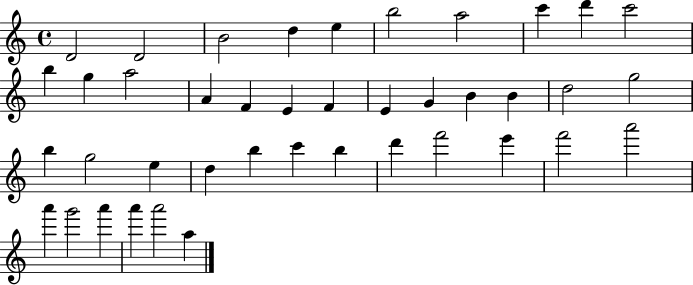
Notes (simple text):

D4/h D4/h B4/h D5/q E5/q B5/h A5/h C6/q D6/q C6/h B5/q G5/q A5/h A4/q F4/q E4/q F4/q E4/q G4/q B4/q B4/q D5/h G5/h B5/q G5/h E5/q D5/q B5/q C6/q B5/q D6/q F6/h E6/q F6/h A6/h A6/q G6/h A6/q A6/q A6/h A5/q